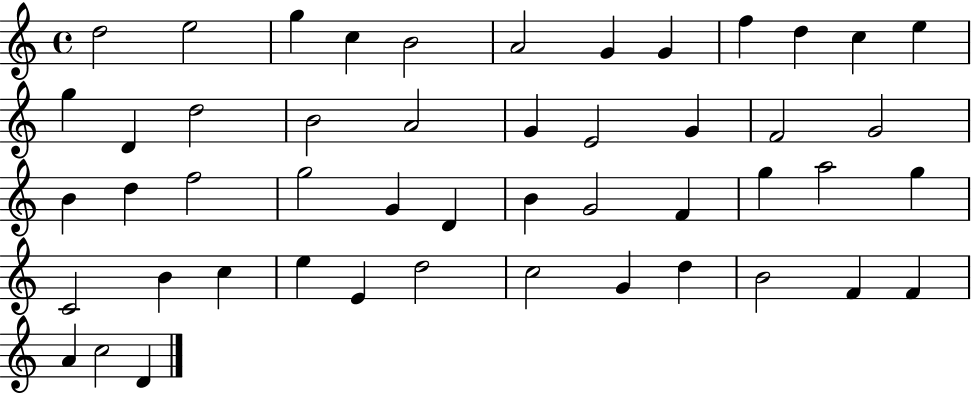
D5/h E5/h G5/q C5/q B4/h A4/h G4/q G4/q F5/q D5/q C5/q E5/q G5/q D4/q D5/h B4/h A4/h G4/q E4/h G4/q F4/h G4/h B4/q D5/q F5/h G5/h G4/q D4/q B4/q G4/h F4/q G5/q A5/h G5/q C4/h B4/q C5/q E5/q E4/q D5/h C5/h G4/q D5/q B4/h F4/q F4/q A4/q C5/h D4/q